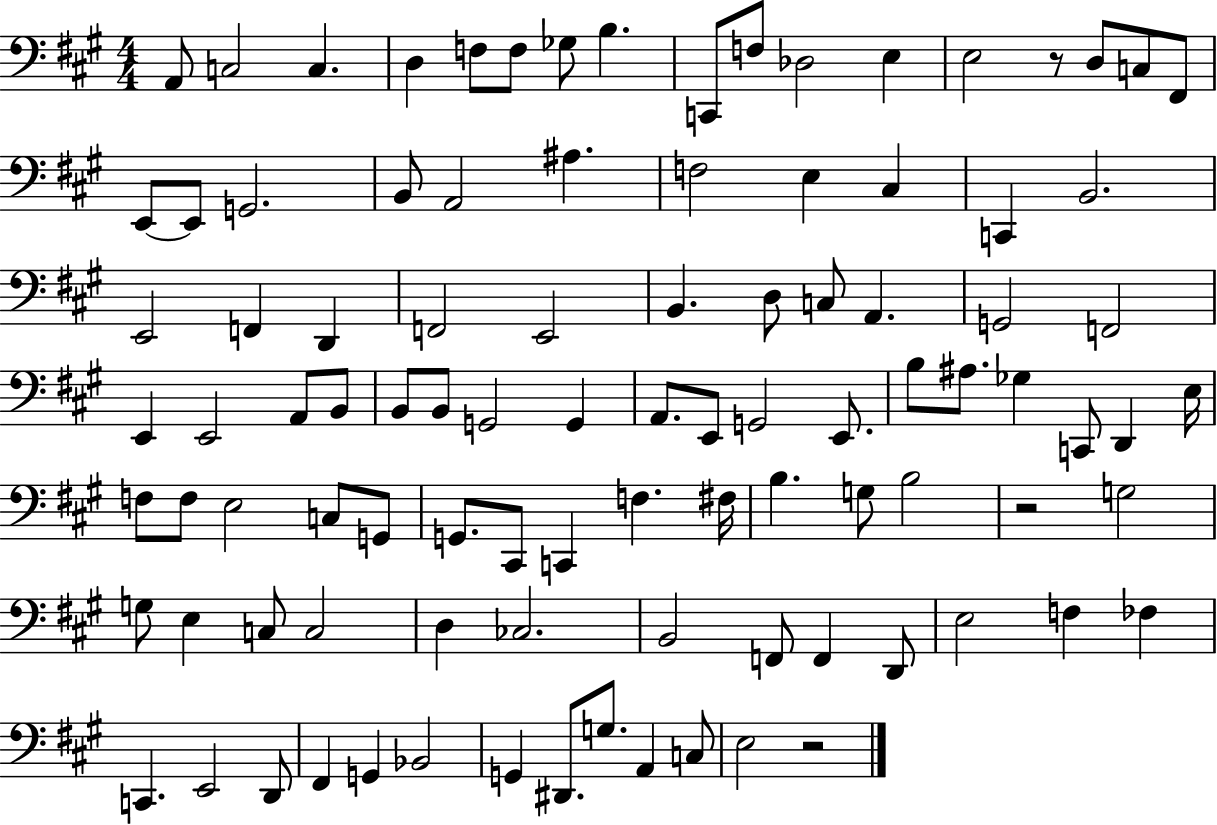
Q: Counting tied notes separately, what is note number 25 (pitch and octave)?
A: C#3